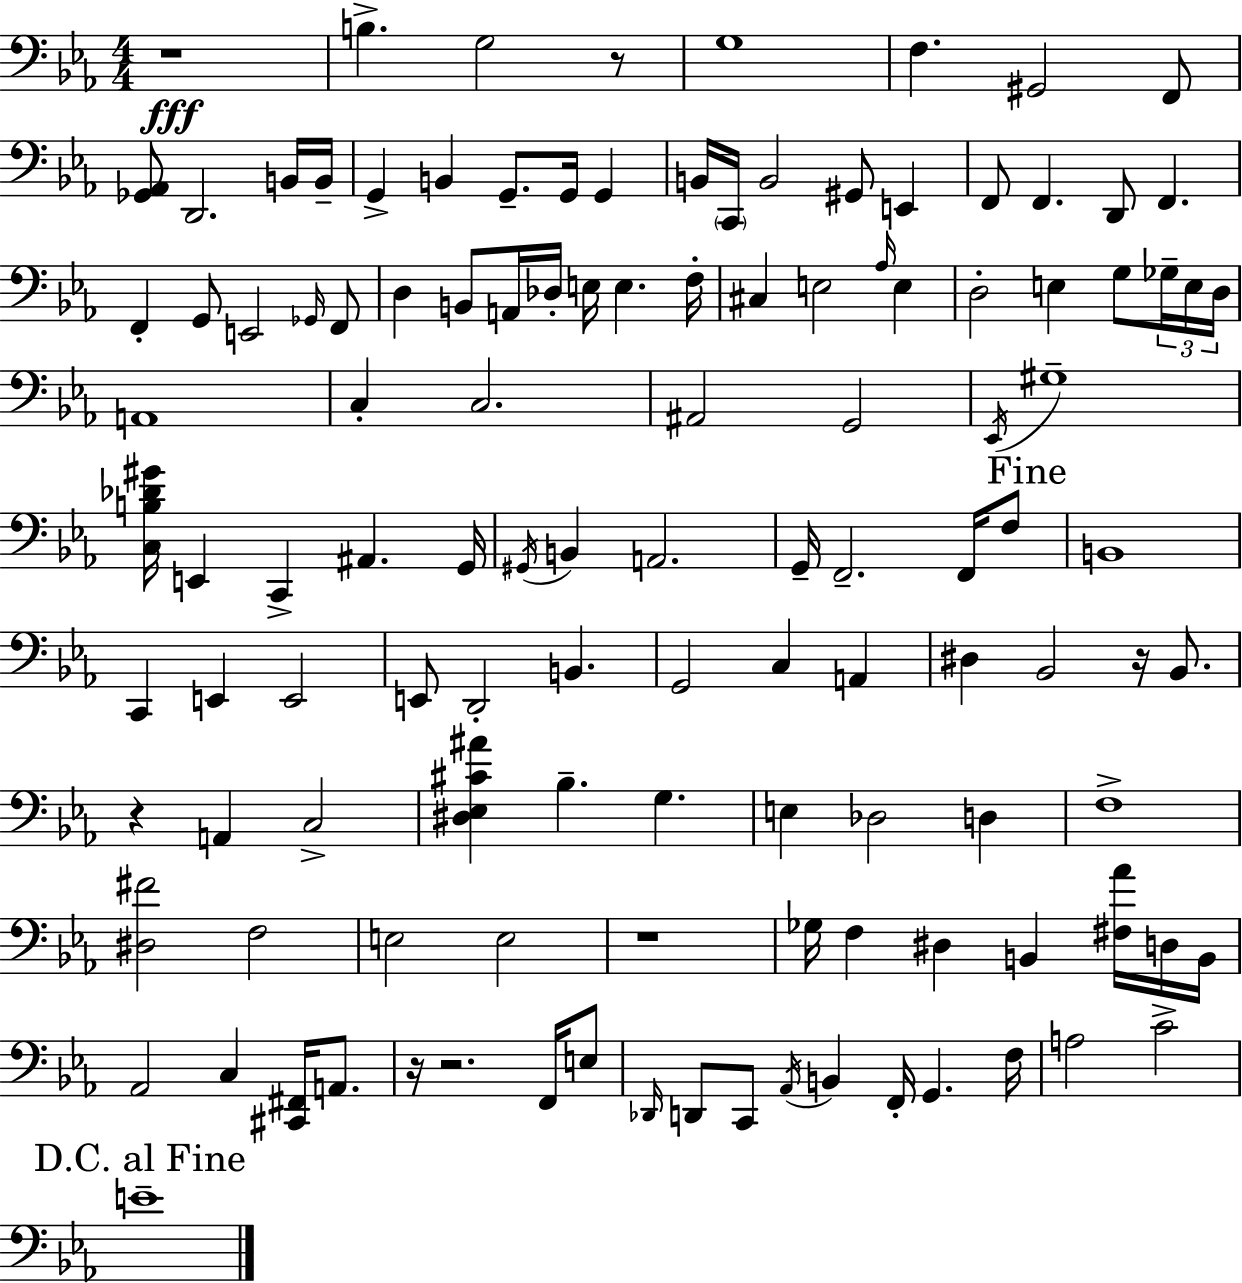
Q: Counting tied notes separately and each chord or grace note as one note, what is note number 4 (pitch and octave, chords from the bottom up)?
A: F3